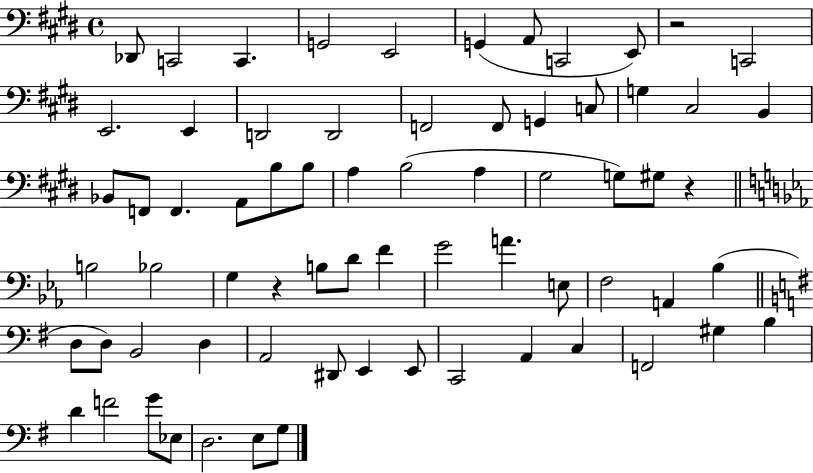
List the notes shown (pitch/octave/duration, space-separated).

Db2/e C2/h C2/q. G2/h E2/h G2/q A2/e C2/h E2/e R/h C2/h E2/h. E2/q D2/h D2/h F2/h F2/e G2/q C3/e G3/q C#3/h B2/q Bb2/e F2/e F2/q. A2/e B3/e B3/e A3/q B3/h A3/q G#3/h G3/e G#3/e R/q B3/h Bb3/h G3/q R/q B3/e D4/e F4/q G4/h A4/q. E3/e F3/h A2/q Bb3/q D3/e D3/e B2/h D3/q A2/h D#2/e E2/q E2/e C2/h A2/q C3/q F2/h G#3/q B3/q D4/q F4/h G4/e Eb3/e D3/h. E3/e G3/e